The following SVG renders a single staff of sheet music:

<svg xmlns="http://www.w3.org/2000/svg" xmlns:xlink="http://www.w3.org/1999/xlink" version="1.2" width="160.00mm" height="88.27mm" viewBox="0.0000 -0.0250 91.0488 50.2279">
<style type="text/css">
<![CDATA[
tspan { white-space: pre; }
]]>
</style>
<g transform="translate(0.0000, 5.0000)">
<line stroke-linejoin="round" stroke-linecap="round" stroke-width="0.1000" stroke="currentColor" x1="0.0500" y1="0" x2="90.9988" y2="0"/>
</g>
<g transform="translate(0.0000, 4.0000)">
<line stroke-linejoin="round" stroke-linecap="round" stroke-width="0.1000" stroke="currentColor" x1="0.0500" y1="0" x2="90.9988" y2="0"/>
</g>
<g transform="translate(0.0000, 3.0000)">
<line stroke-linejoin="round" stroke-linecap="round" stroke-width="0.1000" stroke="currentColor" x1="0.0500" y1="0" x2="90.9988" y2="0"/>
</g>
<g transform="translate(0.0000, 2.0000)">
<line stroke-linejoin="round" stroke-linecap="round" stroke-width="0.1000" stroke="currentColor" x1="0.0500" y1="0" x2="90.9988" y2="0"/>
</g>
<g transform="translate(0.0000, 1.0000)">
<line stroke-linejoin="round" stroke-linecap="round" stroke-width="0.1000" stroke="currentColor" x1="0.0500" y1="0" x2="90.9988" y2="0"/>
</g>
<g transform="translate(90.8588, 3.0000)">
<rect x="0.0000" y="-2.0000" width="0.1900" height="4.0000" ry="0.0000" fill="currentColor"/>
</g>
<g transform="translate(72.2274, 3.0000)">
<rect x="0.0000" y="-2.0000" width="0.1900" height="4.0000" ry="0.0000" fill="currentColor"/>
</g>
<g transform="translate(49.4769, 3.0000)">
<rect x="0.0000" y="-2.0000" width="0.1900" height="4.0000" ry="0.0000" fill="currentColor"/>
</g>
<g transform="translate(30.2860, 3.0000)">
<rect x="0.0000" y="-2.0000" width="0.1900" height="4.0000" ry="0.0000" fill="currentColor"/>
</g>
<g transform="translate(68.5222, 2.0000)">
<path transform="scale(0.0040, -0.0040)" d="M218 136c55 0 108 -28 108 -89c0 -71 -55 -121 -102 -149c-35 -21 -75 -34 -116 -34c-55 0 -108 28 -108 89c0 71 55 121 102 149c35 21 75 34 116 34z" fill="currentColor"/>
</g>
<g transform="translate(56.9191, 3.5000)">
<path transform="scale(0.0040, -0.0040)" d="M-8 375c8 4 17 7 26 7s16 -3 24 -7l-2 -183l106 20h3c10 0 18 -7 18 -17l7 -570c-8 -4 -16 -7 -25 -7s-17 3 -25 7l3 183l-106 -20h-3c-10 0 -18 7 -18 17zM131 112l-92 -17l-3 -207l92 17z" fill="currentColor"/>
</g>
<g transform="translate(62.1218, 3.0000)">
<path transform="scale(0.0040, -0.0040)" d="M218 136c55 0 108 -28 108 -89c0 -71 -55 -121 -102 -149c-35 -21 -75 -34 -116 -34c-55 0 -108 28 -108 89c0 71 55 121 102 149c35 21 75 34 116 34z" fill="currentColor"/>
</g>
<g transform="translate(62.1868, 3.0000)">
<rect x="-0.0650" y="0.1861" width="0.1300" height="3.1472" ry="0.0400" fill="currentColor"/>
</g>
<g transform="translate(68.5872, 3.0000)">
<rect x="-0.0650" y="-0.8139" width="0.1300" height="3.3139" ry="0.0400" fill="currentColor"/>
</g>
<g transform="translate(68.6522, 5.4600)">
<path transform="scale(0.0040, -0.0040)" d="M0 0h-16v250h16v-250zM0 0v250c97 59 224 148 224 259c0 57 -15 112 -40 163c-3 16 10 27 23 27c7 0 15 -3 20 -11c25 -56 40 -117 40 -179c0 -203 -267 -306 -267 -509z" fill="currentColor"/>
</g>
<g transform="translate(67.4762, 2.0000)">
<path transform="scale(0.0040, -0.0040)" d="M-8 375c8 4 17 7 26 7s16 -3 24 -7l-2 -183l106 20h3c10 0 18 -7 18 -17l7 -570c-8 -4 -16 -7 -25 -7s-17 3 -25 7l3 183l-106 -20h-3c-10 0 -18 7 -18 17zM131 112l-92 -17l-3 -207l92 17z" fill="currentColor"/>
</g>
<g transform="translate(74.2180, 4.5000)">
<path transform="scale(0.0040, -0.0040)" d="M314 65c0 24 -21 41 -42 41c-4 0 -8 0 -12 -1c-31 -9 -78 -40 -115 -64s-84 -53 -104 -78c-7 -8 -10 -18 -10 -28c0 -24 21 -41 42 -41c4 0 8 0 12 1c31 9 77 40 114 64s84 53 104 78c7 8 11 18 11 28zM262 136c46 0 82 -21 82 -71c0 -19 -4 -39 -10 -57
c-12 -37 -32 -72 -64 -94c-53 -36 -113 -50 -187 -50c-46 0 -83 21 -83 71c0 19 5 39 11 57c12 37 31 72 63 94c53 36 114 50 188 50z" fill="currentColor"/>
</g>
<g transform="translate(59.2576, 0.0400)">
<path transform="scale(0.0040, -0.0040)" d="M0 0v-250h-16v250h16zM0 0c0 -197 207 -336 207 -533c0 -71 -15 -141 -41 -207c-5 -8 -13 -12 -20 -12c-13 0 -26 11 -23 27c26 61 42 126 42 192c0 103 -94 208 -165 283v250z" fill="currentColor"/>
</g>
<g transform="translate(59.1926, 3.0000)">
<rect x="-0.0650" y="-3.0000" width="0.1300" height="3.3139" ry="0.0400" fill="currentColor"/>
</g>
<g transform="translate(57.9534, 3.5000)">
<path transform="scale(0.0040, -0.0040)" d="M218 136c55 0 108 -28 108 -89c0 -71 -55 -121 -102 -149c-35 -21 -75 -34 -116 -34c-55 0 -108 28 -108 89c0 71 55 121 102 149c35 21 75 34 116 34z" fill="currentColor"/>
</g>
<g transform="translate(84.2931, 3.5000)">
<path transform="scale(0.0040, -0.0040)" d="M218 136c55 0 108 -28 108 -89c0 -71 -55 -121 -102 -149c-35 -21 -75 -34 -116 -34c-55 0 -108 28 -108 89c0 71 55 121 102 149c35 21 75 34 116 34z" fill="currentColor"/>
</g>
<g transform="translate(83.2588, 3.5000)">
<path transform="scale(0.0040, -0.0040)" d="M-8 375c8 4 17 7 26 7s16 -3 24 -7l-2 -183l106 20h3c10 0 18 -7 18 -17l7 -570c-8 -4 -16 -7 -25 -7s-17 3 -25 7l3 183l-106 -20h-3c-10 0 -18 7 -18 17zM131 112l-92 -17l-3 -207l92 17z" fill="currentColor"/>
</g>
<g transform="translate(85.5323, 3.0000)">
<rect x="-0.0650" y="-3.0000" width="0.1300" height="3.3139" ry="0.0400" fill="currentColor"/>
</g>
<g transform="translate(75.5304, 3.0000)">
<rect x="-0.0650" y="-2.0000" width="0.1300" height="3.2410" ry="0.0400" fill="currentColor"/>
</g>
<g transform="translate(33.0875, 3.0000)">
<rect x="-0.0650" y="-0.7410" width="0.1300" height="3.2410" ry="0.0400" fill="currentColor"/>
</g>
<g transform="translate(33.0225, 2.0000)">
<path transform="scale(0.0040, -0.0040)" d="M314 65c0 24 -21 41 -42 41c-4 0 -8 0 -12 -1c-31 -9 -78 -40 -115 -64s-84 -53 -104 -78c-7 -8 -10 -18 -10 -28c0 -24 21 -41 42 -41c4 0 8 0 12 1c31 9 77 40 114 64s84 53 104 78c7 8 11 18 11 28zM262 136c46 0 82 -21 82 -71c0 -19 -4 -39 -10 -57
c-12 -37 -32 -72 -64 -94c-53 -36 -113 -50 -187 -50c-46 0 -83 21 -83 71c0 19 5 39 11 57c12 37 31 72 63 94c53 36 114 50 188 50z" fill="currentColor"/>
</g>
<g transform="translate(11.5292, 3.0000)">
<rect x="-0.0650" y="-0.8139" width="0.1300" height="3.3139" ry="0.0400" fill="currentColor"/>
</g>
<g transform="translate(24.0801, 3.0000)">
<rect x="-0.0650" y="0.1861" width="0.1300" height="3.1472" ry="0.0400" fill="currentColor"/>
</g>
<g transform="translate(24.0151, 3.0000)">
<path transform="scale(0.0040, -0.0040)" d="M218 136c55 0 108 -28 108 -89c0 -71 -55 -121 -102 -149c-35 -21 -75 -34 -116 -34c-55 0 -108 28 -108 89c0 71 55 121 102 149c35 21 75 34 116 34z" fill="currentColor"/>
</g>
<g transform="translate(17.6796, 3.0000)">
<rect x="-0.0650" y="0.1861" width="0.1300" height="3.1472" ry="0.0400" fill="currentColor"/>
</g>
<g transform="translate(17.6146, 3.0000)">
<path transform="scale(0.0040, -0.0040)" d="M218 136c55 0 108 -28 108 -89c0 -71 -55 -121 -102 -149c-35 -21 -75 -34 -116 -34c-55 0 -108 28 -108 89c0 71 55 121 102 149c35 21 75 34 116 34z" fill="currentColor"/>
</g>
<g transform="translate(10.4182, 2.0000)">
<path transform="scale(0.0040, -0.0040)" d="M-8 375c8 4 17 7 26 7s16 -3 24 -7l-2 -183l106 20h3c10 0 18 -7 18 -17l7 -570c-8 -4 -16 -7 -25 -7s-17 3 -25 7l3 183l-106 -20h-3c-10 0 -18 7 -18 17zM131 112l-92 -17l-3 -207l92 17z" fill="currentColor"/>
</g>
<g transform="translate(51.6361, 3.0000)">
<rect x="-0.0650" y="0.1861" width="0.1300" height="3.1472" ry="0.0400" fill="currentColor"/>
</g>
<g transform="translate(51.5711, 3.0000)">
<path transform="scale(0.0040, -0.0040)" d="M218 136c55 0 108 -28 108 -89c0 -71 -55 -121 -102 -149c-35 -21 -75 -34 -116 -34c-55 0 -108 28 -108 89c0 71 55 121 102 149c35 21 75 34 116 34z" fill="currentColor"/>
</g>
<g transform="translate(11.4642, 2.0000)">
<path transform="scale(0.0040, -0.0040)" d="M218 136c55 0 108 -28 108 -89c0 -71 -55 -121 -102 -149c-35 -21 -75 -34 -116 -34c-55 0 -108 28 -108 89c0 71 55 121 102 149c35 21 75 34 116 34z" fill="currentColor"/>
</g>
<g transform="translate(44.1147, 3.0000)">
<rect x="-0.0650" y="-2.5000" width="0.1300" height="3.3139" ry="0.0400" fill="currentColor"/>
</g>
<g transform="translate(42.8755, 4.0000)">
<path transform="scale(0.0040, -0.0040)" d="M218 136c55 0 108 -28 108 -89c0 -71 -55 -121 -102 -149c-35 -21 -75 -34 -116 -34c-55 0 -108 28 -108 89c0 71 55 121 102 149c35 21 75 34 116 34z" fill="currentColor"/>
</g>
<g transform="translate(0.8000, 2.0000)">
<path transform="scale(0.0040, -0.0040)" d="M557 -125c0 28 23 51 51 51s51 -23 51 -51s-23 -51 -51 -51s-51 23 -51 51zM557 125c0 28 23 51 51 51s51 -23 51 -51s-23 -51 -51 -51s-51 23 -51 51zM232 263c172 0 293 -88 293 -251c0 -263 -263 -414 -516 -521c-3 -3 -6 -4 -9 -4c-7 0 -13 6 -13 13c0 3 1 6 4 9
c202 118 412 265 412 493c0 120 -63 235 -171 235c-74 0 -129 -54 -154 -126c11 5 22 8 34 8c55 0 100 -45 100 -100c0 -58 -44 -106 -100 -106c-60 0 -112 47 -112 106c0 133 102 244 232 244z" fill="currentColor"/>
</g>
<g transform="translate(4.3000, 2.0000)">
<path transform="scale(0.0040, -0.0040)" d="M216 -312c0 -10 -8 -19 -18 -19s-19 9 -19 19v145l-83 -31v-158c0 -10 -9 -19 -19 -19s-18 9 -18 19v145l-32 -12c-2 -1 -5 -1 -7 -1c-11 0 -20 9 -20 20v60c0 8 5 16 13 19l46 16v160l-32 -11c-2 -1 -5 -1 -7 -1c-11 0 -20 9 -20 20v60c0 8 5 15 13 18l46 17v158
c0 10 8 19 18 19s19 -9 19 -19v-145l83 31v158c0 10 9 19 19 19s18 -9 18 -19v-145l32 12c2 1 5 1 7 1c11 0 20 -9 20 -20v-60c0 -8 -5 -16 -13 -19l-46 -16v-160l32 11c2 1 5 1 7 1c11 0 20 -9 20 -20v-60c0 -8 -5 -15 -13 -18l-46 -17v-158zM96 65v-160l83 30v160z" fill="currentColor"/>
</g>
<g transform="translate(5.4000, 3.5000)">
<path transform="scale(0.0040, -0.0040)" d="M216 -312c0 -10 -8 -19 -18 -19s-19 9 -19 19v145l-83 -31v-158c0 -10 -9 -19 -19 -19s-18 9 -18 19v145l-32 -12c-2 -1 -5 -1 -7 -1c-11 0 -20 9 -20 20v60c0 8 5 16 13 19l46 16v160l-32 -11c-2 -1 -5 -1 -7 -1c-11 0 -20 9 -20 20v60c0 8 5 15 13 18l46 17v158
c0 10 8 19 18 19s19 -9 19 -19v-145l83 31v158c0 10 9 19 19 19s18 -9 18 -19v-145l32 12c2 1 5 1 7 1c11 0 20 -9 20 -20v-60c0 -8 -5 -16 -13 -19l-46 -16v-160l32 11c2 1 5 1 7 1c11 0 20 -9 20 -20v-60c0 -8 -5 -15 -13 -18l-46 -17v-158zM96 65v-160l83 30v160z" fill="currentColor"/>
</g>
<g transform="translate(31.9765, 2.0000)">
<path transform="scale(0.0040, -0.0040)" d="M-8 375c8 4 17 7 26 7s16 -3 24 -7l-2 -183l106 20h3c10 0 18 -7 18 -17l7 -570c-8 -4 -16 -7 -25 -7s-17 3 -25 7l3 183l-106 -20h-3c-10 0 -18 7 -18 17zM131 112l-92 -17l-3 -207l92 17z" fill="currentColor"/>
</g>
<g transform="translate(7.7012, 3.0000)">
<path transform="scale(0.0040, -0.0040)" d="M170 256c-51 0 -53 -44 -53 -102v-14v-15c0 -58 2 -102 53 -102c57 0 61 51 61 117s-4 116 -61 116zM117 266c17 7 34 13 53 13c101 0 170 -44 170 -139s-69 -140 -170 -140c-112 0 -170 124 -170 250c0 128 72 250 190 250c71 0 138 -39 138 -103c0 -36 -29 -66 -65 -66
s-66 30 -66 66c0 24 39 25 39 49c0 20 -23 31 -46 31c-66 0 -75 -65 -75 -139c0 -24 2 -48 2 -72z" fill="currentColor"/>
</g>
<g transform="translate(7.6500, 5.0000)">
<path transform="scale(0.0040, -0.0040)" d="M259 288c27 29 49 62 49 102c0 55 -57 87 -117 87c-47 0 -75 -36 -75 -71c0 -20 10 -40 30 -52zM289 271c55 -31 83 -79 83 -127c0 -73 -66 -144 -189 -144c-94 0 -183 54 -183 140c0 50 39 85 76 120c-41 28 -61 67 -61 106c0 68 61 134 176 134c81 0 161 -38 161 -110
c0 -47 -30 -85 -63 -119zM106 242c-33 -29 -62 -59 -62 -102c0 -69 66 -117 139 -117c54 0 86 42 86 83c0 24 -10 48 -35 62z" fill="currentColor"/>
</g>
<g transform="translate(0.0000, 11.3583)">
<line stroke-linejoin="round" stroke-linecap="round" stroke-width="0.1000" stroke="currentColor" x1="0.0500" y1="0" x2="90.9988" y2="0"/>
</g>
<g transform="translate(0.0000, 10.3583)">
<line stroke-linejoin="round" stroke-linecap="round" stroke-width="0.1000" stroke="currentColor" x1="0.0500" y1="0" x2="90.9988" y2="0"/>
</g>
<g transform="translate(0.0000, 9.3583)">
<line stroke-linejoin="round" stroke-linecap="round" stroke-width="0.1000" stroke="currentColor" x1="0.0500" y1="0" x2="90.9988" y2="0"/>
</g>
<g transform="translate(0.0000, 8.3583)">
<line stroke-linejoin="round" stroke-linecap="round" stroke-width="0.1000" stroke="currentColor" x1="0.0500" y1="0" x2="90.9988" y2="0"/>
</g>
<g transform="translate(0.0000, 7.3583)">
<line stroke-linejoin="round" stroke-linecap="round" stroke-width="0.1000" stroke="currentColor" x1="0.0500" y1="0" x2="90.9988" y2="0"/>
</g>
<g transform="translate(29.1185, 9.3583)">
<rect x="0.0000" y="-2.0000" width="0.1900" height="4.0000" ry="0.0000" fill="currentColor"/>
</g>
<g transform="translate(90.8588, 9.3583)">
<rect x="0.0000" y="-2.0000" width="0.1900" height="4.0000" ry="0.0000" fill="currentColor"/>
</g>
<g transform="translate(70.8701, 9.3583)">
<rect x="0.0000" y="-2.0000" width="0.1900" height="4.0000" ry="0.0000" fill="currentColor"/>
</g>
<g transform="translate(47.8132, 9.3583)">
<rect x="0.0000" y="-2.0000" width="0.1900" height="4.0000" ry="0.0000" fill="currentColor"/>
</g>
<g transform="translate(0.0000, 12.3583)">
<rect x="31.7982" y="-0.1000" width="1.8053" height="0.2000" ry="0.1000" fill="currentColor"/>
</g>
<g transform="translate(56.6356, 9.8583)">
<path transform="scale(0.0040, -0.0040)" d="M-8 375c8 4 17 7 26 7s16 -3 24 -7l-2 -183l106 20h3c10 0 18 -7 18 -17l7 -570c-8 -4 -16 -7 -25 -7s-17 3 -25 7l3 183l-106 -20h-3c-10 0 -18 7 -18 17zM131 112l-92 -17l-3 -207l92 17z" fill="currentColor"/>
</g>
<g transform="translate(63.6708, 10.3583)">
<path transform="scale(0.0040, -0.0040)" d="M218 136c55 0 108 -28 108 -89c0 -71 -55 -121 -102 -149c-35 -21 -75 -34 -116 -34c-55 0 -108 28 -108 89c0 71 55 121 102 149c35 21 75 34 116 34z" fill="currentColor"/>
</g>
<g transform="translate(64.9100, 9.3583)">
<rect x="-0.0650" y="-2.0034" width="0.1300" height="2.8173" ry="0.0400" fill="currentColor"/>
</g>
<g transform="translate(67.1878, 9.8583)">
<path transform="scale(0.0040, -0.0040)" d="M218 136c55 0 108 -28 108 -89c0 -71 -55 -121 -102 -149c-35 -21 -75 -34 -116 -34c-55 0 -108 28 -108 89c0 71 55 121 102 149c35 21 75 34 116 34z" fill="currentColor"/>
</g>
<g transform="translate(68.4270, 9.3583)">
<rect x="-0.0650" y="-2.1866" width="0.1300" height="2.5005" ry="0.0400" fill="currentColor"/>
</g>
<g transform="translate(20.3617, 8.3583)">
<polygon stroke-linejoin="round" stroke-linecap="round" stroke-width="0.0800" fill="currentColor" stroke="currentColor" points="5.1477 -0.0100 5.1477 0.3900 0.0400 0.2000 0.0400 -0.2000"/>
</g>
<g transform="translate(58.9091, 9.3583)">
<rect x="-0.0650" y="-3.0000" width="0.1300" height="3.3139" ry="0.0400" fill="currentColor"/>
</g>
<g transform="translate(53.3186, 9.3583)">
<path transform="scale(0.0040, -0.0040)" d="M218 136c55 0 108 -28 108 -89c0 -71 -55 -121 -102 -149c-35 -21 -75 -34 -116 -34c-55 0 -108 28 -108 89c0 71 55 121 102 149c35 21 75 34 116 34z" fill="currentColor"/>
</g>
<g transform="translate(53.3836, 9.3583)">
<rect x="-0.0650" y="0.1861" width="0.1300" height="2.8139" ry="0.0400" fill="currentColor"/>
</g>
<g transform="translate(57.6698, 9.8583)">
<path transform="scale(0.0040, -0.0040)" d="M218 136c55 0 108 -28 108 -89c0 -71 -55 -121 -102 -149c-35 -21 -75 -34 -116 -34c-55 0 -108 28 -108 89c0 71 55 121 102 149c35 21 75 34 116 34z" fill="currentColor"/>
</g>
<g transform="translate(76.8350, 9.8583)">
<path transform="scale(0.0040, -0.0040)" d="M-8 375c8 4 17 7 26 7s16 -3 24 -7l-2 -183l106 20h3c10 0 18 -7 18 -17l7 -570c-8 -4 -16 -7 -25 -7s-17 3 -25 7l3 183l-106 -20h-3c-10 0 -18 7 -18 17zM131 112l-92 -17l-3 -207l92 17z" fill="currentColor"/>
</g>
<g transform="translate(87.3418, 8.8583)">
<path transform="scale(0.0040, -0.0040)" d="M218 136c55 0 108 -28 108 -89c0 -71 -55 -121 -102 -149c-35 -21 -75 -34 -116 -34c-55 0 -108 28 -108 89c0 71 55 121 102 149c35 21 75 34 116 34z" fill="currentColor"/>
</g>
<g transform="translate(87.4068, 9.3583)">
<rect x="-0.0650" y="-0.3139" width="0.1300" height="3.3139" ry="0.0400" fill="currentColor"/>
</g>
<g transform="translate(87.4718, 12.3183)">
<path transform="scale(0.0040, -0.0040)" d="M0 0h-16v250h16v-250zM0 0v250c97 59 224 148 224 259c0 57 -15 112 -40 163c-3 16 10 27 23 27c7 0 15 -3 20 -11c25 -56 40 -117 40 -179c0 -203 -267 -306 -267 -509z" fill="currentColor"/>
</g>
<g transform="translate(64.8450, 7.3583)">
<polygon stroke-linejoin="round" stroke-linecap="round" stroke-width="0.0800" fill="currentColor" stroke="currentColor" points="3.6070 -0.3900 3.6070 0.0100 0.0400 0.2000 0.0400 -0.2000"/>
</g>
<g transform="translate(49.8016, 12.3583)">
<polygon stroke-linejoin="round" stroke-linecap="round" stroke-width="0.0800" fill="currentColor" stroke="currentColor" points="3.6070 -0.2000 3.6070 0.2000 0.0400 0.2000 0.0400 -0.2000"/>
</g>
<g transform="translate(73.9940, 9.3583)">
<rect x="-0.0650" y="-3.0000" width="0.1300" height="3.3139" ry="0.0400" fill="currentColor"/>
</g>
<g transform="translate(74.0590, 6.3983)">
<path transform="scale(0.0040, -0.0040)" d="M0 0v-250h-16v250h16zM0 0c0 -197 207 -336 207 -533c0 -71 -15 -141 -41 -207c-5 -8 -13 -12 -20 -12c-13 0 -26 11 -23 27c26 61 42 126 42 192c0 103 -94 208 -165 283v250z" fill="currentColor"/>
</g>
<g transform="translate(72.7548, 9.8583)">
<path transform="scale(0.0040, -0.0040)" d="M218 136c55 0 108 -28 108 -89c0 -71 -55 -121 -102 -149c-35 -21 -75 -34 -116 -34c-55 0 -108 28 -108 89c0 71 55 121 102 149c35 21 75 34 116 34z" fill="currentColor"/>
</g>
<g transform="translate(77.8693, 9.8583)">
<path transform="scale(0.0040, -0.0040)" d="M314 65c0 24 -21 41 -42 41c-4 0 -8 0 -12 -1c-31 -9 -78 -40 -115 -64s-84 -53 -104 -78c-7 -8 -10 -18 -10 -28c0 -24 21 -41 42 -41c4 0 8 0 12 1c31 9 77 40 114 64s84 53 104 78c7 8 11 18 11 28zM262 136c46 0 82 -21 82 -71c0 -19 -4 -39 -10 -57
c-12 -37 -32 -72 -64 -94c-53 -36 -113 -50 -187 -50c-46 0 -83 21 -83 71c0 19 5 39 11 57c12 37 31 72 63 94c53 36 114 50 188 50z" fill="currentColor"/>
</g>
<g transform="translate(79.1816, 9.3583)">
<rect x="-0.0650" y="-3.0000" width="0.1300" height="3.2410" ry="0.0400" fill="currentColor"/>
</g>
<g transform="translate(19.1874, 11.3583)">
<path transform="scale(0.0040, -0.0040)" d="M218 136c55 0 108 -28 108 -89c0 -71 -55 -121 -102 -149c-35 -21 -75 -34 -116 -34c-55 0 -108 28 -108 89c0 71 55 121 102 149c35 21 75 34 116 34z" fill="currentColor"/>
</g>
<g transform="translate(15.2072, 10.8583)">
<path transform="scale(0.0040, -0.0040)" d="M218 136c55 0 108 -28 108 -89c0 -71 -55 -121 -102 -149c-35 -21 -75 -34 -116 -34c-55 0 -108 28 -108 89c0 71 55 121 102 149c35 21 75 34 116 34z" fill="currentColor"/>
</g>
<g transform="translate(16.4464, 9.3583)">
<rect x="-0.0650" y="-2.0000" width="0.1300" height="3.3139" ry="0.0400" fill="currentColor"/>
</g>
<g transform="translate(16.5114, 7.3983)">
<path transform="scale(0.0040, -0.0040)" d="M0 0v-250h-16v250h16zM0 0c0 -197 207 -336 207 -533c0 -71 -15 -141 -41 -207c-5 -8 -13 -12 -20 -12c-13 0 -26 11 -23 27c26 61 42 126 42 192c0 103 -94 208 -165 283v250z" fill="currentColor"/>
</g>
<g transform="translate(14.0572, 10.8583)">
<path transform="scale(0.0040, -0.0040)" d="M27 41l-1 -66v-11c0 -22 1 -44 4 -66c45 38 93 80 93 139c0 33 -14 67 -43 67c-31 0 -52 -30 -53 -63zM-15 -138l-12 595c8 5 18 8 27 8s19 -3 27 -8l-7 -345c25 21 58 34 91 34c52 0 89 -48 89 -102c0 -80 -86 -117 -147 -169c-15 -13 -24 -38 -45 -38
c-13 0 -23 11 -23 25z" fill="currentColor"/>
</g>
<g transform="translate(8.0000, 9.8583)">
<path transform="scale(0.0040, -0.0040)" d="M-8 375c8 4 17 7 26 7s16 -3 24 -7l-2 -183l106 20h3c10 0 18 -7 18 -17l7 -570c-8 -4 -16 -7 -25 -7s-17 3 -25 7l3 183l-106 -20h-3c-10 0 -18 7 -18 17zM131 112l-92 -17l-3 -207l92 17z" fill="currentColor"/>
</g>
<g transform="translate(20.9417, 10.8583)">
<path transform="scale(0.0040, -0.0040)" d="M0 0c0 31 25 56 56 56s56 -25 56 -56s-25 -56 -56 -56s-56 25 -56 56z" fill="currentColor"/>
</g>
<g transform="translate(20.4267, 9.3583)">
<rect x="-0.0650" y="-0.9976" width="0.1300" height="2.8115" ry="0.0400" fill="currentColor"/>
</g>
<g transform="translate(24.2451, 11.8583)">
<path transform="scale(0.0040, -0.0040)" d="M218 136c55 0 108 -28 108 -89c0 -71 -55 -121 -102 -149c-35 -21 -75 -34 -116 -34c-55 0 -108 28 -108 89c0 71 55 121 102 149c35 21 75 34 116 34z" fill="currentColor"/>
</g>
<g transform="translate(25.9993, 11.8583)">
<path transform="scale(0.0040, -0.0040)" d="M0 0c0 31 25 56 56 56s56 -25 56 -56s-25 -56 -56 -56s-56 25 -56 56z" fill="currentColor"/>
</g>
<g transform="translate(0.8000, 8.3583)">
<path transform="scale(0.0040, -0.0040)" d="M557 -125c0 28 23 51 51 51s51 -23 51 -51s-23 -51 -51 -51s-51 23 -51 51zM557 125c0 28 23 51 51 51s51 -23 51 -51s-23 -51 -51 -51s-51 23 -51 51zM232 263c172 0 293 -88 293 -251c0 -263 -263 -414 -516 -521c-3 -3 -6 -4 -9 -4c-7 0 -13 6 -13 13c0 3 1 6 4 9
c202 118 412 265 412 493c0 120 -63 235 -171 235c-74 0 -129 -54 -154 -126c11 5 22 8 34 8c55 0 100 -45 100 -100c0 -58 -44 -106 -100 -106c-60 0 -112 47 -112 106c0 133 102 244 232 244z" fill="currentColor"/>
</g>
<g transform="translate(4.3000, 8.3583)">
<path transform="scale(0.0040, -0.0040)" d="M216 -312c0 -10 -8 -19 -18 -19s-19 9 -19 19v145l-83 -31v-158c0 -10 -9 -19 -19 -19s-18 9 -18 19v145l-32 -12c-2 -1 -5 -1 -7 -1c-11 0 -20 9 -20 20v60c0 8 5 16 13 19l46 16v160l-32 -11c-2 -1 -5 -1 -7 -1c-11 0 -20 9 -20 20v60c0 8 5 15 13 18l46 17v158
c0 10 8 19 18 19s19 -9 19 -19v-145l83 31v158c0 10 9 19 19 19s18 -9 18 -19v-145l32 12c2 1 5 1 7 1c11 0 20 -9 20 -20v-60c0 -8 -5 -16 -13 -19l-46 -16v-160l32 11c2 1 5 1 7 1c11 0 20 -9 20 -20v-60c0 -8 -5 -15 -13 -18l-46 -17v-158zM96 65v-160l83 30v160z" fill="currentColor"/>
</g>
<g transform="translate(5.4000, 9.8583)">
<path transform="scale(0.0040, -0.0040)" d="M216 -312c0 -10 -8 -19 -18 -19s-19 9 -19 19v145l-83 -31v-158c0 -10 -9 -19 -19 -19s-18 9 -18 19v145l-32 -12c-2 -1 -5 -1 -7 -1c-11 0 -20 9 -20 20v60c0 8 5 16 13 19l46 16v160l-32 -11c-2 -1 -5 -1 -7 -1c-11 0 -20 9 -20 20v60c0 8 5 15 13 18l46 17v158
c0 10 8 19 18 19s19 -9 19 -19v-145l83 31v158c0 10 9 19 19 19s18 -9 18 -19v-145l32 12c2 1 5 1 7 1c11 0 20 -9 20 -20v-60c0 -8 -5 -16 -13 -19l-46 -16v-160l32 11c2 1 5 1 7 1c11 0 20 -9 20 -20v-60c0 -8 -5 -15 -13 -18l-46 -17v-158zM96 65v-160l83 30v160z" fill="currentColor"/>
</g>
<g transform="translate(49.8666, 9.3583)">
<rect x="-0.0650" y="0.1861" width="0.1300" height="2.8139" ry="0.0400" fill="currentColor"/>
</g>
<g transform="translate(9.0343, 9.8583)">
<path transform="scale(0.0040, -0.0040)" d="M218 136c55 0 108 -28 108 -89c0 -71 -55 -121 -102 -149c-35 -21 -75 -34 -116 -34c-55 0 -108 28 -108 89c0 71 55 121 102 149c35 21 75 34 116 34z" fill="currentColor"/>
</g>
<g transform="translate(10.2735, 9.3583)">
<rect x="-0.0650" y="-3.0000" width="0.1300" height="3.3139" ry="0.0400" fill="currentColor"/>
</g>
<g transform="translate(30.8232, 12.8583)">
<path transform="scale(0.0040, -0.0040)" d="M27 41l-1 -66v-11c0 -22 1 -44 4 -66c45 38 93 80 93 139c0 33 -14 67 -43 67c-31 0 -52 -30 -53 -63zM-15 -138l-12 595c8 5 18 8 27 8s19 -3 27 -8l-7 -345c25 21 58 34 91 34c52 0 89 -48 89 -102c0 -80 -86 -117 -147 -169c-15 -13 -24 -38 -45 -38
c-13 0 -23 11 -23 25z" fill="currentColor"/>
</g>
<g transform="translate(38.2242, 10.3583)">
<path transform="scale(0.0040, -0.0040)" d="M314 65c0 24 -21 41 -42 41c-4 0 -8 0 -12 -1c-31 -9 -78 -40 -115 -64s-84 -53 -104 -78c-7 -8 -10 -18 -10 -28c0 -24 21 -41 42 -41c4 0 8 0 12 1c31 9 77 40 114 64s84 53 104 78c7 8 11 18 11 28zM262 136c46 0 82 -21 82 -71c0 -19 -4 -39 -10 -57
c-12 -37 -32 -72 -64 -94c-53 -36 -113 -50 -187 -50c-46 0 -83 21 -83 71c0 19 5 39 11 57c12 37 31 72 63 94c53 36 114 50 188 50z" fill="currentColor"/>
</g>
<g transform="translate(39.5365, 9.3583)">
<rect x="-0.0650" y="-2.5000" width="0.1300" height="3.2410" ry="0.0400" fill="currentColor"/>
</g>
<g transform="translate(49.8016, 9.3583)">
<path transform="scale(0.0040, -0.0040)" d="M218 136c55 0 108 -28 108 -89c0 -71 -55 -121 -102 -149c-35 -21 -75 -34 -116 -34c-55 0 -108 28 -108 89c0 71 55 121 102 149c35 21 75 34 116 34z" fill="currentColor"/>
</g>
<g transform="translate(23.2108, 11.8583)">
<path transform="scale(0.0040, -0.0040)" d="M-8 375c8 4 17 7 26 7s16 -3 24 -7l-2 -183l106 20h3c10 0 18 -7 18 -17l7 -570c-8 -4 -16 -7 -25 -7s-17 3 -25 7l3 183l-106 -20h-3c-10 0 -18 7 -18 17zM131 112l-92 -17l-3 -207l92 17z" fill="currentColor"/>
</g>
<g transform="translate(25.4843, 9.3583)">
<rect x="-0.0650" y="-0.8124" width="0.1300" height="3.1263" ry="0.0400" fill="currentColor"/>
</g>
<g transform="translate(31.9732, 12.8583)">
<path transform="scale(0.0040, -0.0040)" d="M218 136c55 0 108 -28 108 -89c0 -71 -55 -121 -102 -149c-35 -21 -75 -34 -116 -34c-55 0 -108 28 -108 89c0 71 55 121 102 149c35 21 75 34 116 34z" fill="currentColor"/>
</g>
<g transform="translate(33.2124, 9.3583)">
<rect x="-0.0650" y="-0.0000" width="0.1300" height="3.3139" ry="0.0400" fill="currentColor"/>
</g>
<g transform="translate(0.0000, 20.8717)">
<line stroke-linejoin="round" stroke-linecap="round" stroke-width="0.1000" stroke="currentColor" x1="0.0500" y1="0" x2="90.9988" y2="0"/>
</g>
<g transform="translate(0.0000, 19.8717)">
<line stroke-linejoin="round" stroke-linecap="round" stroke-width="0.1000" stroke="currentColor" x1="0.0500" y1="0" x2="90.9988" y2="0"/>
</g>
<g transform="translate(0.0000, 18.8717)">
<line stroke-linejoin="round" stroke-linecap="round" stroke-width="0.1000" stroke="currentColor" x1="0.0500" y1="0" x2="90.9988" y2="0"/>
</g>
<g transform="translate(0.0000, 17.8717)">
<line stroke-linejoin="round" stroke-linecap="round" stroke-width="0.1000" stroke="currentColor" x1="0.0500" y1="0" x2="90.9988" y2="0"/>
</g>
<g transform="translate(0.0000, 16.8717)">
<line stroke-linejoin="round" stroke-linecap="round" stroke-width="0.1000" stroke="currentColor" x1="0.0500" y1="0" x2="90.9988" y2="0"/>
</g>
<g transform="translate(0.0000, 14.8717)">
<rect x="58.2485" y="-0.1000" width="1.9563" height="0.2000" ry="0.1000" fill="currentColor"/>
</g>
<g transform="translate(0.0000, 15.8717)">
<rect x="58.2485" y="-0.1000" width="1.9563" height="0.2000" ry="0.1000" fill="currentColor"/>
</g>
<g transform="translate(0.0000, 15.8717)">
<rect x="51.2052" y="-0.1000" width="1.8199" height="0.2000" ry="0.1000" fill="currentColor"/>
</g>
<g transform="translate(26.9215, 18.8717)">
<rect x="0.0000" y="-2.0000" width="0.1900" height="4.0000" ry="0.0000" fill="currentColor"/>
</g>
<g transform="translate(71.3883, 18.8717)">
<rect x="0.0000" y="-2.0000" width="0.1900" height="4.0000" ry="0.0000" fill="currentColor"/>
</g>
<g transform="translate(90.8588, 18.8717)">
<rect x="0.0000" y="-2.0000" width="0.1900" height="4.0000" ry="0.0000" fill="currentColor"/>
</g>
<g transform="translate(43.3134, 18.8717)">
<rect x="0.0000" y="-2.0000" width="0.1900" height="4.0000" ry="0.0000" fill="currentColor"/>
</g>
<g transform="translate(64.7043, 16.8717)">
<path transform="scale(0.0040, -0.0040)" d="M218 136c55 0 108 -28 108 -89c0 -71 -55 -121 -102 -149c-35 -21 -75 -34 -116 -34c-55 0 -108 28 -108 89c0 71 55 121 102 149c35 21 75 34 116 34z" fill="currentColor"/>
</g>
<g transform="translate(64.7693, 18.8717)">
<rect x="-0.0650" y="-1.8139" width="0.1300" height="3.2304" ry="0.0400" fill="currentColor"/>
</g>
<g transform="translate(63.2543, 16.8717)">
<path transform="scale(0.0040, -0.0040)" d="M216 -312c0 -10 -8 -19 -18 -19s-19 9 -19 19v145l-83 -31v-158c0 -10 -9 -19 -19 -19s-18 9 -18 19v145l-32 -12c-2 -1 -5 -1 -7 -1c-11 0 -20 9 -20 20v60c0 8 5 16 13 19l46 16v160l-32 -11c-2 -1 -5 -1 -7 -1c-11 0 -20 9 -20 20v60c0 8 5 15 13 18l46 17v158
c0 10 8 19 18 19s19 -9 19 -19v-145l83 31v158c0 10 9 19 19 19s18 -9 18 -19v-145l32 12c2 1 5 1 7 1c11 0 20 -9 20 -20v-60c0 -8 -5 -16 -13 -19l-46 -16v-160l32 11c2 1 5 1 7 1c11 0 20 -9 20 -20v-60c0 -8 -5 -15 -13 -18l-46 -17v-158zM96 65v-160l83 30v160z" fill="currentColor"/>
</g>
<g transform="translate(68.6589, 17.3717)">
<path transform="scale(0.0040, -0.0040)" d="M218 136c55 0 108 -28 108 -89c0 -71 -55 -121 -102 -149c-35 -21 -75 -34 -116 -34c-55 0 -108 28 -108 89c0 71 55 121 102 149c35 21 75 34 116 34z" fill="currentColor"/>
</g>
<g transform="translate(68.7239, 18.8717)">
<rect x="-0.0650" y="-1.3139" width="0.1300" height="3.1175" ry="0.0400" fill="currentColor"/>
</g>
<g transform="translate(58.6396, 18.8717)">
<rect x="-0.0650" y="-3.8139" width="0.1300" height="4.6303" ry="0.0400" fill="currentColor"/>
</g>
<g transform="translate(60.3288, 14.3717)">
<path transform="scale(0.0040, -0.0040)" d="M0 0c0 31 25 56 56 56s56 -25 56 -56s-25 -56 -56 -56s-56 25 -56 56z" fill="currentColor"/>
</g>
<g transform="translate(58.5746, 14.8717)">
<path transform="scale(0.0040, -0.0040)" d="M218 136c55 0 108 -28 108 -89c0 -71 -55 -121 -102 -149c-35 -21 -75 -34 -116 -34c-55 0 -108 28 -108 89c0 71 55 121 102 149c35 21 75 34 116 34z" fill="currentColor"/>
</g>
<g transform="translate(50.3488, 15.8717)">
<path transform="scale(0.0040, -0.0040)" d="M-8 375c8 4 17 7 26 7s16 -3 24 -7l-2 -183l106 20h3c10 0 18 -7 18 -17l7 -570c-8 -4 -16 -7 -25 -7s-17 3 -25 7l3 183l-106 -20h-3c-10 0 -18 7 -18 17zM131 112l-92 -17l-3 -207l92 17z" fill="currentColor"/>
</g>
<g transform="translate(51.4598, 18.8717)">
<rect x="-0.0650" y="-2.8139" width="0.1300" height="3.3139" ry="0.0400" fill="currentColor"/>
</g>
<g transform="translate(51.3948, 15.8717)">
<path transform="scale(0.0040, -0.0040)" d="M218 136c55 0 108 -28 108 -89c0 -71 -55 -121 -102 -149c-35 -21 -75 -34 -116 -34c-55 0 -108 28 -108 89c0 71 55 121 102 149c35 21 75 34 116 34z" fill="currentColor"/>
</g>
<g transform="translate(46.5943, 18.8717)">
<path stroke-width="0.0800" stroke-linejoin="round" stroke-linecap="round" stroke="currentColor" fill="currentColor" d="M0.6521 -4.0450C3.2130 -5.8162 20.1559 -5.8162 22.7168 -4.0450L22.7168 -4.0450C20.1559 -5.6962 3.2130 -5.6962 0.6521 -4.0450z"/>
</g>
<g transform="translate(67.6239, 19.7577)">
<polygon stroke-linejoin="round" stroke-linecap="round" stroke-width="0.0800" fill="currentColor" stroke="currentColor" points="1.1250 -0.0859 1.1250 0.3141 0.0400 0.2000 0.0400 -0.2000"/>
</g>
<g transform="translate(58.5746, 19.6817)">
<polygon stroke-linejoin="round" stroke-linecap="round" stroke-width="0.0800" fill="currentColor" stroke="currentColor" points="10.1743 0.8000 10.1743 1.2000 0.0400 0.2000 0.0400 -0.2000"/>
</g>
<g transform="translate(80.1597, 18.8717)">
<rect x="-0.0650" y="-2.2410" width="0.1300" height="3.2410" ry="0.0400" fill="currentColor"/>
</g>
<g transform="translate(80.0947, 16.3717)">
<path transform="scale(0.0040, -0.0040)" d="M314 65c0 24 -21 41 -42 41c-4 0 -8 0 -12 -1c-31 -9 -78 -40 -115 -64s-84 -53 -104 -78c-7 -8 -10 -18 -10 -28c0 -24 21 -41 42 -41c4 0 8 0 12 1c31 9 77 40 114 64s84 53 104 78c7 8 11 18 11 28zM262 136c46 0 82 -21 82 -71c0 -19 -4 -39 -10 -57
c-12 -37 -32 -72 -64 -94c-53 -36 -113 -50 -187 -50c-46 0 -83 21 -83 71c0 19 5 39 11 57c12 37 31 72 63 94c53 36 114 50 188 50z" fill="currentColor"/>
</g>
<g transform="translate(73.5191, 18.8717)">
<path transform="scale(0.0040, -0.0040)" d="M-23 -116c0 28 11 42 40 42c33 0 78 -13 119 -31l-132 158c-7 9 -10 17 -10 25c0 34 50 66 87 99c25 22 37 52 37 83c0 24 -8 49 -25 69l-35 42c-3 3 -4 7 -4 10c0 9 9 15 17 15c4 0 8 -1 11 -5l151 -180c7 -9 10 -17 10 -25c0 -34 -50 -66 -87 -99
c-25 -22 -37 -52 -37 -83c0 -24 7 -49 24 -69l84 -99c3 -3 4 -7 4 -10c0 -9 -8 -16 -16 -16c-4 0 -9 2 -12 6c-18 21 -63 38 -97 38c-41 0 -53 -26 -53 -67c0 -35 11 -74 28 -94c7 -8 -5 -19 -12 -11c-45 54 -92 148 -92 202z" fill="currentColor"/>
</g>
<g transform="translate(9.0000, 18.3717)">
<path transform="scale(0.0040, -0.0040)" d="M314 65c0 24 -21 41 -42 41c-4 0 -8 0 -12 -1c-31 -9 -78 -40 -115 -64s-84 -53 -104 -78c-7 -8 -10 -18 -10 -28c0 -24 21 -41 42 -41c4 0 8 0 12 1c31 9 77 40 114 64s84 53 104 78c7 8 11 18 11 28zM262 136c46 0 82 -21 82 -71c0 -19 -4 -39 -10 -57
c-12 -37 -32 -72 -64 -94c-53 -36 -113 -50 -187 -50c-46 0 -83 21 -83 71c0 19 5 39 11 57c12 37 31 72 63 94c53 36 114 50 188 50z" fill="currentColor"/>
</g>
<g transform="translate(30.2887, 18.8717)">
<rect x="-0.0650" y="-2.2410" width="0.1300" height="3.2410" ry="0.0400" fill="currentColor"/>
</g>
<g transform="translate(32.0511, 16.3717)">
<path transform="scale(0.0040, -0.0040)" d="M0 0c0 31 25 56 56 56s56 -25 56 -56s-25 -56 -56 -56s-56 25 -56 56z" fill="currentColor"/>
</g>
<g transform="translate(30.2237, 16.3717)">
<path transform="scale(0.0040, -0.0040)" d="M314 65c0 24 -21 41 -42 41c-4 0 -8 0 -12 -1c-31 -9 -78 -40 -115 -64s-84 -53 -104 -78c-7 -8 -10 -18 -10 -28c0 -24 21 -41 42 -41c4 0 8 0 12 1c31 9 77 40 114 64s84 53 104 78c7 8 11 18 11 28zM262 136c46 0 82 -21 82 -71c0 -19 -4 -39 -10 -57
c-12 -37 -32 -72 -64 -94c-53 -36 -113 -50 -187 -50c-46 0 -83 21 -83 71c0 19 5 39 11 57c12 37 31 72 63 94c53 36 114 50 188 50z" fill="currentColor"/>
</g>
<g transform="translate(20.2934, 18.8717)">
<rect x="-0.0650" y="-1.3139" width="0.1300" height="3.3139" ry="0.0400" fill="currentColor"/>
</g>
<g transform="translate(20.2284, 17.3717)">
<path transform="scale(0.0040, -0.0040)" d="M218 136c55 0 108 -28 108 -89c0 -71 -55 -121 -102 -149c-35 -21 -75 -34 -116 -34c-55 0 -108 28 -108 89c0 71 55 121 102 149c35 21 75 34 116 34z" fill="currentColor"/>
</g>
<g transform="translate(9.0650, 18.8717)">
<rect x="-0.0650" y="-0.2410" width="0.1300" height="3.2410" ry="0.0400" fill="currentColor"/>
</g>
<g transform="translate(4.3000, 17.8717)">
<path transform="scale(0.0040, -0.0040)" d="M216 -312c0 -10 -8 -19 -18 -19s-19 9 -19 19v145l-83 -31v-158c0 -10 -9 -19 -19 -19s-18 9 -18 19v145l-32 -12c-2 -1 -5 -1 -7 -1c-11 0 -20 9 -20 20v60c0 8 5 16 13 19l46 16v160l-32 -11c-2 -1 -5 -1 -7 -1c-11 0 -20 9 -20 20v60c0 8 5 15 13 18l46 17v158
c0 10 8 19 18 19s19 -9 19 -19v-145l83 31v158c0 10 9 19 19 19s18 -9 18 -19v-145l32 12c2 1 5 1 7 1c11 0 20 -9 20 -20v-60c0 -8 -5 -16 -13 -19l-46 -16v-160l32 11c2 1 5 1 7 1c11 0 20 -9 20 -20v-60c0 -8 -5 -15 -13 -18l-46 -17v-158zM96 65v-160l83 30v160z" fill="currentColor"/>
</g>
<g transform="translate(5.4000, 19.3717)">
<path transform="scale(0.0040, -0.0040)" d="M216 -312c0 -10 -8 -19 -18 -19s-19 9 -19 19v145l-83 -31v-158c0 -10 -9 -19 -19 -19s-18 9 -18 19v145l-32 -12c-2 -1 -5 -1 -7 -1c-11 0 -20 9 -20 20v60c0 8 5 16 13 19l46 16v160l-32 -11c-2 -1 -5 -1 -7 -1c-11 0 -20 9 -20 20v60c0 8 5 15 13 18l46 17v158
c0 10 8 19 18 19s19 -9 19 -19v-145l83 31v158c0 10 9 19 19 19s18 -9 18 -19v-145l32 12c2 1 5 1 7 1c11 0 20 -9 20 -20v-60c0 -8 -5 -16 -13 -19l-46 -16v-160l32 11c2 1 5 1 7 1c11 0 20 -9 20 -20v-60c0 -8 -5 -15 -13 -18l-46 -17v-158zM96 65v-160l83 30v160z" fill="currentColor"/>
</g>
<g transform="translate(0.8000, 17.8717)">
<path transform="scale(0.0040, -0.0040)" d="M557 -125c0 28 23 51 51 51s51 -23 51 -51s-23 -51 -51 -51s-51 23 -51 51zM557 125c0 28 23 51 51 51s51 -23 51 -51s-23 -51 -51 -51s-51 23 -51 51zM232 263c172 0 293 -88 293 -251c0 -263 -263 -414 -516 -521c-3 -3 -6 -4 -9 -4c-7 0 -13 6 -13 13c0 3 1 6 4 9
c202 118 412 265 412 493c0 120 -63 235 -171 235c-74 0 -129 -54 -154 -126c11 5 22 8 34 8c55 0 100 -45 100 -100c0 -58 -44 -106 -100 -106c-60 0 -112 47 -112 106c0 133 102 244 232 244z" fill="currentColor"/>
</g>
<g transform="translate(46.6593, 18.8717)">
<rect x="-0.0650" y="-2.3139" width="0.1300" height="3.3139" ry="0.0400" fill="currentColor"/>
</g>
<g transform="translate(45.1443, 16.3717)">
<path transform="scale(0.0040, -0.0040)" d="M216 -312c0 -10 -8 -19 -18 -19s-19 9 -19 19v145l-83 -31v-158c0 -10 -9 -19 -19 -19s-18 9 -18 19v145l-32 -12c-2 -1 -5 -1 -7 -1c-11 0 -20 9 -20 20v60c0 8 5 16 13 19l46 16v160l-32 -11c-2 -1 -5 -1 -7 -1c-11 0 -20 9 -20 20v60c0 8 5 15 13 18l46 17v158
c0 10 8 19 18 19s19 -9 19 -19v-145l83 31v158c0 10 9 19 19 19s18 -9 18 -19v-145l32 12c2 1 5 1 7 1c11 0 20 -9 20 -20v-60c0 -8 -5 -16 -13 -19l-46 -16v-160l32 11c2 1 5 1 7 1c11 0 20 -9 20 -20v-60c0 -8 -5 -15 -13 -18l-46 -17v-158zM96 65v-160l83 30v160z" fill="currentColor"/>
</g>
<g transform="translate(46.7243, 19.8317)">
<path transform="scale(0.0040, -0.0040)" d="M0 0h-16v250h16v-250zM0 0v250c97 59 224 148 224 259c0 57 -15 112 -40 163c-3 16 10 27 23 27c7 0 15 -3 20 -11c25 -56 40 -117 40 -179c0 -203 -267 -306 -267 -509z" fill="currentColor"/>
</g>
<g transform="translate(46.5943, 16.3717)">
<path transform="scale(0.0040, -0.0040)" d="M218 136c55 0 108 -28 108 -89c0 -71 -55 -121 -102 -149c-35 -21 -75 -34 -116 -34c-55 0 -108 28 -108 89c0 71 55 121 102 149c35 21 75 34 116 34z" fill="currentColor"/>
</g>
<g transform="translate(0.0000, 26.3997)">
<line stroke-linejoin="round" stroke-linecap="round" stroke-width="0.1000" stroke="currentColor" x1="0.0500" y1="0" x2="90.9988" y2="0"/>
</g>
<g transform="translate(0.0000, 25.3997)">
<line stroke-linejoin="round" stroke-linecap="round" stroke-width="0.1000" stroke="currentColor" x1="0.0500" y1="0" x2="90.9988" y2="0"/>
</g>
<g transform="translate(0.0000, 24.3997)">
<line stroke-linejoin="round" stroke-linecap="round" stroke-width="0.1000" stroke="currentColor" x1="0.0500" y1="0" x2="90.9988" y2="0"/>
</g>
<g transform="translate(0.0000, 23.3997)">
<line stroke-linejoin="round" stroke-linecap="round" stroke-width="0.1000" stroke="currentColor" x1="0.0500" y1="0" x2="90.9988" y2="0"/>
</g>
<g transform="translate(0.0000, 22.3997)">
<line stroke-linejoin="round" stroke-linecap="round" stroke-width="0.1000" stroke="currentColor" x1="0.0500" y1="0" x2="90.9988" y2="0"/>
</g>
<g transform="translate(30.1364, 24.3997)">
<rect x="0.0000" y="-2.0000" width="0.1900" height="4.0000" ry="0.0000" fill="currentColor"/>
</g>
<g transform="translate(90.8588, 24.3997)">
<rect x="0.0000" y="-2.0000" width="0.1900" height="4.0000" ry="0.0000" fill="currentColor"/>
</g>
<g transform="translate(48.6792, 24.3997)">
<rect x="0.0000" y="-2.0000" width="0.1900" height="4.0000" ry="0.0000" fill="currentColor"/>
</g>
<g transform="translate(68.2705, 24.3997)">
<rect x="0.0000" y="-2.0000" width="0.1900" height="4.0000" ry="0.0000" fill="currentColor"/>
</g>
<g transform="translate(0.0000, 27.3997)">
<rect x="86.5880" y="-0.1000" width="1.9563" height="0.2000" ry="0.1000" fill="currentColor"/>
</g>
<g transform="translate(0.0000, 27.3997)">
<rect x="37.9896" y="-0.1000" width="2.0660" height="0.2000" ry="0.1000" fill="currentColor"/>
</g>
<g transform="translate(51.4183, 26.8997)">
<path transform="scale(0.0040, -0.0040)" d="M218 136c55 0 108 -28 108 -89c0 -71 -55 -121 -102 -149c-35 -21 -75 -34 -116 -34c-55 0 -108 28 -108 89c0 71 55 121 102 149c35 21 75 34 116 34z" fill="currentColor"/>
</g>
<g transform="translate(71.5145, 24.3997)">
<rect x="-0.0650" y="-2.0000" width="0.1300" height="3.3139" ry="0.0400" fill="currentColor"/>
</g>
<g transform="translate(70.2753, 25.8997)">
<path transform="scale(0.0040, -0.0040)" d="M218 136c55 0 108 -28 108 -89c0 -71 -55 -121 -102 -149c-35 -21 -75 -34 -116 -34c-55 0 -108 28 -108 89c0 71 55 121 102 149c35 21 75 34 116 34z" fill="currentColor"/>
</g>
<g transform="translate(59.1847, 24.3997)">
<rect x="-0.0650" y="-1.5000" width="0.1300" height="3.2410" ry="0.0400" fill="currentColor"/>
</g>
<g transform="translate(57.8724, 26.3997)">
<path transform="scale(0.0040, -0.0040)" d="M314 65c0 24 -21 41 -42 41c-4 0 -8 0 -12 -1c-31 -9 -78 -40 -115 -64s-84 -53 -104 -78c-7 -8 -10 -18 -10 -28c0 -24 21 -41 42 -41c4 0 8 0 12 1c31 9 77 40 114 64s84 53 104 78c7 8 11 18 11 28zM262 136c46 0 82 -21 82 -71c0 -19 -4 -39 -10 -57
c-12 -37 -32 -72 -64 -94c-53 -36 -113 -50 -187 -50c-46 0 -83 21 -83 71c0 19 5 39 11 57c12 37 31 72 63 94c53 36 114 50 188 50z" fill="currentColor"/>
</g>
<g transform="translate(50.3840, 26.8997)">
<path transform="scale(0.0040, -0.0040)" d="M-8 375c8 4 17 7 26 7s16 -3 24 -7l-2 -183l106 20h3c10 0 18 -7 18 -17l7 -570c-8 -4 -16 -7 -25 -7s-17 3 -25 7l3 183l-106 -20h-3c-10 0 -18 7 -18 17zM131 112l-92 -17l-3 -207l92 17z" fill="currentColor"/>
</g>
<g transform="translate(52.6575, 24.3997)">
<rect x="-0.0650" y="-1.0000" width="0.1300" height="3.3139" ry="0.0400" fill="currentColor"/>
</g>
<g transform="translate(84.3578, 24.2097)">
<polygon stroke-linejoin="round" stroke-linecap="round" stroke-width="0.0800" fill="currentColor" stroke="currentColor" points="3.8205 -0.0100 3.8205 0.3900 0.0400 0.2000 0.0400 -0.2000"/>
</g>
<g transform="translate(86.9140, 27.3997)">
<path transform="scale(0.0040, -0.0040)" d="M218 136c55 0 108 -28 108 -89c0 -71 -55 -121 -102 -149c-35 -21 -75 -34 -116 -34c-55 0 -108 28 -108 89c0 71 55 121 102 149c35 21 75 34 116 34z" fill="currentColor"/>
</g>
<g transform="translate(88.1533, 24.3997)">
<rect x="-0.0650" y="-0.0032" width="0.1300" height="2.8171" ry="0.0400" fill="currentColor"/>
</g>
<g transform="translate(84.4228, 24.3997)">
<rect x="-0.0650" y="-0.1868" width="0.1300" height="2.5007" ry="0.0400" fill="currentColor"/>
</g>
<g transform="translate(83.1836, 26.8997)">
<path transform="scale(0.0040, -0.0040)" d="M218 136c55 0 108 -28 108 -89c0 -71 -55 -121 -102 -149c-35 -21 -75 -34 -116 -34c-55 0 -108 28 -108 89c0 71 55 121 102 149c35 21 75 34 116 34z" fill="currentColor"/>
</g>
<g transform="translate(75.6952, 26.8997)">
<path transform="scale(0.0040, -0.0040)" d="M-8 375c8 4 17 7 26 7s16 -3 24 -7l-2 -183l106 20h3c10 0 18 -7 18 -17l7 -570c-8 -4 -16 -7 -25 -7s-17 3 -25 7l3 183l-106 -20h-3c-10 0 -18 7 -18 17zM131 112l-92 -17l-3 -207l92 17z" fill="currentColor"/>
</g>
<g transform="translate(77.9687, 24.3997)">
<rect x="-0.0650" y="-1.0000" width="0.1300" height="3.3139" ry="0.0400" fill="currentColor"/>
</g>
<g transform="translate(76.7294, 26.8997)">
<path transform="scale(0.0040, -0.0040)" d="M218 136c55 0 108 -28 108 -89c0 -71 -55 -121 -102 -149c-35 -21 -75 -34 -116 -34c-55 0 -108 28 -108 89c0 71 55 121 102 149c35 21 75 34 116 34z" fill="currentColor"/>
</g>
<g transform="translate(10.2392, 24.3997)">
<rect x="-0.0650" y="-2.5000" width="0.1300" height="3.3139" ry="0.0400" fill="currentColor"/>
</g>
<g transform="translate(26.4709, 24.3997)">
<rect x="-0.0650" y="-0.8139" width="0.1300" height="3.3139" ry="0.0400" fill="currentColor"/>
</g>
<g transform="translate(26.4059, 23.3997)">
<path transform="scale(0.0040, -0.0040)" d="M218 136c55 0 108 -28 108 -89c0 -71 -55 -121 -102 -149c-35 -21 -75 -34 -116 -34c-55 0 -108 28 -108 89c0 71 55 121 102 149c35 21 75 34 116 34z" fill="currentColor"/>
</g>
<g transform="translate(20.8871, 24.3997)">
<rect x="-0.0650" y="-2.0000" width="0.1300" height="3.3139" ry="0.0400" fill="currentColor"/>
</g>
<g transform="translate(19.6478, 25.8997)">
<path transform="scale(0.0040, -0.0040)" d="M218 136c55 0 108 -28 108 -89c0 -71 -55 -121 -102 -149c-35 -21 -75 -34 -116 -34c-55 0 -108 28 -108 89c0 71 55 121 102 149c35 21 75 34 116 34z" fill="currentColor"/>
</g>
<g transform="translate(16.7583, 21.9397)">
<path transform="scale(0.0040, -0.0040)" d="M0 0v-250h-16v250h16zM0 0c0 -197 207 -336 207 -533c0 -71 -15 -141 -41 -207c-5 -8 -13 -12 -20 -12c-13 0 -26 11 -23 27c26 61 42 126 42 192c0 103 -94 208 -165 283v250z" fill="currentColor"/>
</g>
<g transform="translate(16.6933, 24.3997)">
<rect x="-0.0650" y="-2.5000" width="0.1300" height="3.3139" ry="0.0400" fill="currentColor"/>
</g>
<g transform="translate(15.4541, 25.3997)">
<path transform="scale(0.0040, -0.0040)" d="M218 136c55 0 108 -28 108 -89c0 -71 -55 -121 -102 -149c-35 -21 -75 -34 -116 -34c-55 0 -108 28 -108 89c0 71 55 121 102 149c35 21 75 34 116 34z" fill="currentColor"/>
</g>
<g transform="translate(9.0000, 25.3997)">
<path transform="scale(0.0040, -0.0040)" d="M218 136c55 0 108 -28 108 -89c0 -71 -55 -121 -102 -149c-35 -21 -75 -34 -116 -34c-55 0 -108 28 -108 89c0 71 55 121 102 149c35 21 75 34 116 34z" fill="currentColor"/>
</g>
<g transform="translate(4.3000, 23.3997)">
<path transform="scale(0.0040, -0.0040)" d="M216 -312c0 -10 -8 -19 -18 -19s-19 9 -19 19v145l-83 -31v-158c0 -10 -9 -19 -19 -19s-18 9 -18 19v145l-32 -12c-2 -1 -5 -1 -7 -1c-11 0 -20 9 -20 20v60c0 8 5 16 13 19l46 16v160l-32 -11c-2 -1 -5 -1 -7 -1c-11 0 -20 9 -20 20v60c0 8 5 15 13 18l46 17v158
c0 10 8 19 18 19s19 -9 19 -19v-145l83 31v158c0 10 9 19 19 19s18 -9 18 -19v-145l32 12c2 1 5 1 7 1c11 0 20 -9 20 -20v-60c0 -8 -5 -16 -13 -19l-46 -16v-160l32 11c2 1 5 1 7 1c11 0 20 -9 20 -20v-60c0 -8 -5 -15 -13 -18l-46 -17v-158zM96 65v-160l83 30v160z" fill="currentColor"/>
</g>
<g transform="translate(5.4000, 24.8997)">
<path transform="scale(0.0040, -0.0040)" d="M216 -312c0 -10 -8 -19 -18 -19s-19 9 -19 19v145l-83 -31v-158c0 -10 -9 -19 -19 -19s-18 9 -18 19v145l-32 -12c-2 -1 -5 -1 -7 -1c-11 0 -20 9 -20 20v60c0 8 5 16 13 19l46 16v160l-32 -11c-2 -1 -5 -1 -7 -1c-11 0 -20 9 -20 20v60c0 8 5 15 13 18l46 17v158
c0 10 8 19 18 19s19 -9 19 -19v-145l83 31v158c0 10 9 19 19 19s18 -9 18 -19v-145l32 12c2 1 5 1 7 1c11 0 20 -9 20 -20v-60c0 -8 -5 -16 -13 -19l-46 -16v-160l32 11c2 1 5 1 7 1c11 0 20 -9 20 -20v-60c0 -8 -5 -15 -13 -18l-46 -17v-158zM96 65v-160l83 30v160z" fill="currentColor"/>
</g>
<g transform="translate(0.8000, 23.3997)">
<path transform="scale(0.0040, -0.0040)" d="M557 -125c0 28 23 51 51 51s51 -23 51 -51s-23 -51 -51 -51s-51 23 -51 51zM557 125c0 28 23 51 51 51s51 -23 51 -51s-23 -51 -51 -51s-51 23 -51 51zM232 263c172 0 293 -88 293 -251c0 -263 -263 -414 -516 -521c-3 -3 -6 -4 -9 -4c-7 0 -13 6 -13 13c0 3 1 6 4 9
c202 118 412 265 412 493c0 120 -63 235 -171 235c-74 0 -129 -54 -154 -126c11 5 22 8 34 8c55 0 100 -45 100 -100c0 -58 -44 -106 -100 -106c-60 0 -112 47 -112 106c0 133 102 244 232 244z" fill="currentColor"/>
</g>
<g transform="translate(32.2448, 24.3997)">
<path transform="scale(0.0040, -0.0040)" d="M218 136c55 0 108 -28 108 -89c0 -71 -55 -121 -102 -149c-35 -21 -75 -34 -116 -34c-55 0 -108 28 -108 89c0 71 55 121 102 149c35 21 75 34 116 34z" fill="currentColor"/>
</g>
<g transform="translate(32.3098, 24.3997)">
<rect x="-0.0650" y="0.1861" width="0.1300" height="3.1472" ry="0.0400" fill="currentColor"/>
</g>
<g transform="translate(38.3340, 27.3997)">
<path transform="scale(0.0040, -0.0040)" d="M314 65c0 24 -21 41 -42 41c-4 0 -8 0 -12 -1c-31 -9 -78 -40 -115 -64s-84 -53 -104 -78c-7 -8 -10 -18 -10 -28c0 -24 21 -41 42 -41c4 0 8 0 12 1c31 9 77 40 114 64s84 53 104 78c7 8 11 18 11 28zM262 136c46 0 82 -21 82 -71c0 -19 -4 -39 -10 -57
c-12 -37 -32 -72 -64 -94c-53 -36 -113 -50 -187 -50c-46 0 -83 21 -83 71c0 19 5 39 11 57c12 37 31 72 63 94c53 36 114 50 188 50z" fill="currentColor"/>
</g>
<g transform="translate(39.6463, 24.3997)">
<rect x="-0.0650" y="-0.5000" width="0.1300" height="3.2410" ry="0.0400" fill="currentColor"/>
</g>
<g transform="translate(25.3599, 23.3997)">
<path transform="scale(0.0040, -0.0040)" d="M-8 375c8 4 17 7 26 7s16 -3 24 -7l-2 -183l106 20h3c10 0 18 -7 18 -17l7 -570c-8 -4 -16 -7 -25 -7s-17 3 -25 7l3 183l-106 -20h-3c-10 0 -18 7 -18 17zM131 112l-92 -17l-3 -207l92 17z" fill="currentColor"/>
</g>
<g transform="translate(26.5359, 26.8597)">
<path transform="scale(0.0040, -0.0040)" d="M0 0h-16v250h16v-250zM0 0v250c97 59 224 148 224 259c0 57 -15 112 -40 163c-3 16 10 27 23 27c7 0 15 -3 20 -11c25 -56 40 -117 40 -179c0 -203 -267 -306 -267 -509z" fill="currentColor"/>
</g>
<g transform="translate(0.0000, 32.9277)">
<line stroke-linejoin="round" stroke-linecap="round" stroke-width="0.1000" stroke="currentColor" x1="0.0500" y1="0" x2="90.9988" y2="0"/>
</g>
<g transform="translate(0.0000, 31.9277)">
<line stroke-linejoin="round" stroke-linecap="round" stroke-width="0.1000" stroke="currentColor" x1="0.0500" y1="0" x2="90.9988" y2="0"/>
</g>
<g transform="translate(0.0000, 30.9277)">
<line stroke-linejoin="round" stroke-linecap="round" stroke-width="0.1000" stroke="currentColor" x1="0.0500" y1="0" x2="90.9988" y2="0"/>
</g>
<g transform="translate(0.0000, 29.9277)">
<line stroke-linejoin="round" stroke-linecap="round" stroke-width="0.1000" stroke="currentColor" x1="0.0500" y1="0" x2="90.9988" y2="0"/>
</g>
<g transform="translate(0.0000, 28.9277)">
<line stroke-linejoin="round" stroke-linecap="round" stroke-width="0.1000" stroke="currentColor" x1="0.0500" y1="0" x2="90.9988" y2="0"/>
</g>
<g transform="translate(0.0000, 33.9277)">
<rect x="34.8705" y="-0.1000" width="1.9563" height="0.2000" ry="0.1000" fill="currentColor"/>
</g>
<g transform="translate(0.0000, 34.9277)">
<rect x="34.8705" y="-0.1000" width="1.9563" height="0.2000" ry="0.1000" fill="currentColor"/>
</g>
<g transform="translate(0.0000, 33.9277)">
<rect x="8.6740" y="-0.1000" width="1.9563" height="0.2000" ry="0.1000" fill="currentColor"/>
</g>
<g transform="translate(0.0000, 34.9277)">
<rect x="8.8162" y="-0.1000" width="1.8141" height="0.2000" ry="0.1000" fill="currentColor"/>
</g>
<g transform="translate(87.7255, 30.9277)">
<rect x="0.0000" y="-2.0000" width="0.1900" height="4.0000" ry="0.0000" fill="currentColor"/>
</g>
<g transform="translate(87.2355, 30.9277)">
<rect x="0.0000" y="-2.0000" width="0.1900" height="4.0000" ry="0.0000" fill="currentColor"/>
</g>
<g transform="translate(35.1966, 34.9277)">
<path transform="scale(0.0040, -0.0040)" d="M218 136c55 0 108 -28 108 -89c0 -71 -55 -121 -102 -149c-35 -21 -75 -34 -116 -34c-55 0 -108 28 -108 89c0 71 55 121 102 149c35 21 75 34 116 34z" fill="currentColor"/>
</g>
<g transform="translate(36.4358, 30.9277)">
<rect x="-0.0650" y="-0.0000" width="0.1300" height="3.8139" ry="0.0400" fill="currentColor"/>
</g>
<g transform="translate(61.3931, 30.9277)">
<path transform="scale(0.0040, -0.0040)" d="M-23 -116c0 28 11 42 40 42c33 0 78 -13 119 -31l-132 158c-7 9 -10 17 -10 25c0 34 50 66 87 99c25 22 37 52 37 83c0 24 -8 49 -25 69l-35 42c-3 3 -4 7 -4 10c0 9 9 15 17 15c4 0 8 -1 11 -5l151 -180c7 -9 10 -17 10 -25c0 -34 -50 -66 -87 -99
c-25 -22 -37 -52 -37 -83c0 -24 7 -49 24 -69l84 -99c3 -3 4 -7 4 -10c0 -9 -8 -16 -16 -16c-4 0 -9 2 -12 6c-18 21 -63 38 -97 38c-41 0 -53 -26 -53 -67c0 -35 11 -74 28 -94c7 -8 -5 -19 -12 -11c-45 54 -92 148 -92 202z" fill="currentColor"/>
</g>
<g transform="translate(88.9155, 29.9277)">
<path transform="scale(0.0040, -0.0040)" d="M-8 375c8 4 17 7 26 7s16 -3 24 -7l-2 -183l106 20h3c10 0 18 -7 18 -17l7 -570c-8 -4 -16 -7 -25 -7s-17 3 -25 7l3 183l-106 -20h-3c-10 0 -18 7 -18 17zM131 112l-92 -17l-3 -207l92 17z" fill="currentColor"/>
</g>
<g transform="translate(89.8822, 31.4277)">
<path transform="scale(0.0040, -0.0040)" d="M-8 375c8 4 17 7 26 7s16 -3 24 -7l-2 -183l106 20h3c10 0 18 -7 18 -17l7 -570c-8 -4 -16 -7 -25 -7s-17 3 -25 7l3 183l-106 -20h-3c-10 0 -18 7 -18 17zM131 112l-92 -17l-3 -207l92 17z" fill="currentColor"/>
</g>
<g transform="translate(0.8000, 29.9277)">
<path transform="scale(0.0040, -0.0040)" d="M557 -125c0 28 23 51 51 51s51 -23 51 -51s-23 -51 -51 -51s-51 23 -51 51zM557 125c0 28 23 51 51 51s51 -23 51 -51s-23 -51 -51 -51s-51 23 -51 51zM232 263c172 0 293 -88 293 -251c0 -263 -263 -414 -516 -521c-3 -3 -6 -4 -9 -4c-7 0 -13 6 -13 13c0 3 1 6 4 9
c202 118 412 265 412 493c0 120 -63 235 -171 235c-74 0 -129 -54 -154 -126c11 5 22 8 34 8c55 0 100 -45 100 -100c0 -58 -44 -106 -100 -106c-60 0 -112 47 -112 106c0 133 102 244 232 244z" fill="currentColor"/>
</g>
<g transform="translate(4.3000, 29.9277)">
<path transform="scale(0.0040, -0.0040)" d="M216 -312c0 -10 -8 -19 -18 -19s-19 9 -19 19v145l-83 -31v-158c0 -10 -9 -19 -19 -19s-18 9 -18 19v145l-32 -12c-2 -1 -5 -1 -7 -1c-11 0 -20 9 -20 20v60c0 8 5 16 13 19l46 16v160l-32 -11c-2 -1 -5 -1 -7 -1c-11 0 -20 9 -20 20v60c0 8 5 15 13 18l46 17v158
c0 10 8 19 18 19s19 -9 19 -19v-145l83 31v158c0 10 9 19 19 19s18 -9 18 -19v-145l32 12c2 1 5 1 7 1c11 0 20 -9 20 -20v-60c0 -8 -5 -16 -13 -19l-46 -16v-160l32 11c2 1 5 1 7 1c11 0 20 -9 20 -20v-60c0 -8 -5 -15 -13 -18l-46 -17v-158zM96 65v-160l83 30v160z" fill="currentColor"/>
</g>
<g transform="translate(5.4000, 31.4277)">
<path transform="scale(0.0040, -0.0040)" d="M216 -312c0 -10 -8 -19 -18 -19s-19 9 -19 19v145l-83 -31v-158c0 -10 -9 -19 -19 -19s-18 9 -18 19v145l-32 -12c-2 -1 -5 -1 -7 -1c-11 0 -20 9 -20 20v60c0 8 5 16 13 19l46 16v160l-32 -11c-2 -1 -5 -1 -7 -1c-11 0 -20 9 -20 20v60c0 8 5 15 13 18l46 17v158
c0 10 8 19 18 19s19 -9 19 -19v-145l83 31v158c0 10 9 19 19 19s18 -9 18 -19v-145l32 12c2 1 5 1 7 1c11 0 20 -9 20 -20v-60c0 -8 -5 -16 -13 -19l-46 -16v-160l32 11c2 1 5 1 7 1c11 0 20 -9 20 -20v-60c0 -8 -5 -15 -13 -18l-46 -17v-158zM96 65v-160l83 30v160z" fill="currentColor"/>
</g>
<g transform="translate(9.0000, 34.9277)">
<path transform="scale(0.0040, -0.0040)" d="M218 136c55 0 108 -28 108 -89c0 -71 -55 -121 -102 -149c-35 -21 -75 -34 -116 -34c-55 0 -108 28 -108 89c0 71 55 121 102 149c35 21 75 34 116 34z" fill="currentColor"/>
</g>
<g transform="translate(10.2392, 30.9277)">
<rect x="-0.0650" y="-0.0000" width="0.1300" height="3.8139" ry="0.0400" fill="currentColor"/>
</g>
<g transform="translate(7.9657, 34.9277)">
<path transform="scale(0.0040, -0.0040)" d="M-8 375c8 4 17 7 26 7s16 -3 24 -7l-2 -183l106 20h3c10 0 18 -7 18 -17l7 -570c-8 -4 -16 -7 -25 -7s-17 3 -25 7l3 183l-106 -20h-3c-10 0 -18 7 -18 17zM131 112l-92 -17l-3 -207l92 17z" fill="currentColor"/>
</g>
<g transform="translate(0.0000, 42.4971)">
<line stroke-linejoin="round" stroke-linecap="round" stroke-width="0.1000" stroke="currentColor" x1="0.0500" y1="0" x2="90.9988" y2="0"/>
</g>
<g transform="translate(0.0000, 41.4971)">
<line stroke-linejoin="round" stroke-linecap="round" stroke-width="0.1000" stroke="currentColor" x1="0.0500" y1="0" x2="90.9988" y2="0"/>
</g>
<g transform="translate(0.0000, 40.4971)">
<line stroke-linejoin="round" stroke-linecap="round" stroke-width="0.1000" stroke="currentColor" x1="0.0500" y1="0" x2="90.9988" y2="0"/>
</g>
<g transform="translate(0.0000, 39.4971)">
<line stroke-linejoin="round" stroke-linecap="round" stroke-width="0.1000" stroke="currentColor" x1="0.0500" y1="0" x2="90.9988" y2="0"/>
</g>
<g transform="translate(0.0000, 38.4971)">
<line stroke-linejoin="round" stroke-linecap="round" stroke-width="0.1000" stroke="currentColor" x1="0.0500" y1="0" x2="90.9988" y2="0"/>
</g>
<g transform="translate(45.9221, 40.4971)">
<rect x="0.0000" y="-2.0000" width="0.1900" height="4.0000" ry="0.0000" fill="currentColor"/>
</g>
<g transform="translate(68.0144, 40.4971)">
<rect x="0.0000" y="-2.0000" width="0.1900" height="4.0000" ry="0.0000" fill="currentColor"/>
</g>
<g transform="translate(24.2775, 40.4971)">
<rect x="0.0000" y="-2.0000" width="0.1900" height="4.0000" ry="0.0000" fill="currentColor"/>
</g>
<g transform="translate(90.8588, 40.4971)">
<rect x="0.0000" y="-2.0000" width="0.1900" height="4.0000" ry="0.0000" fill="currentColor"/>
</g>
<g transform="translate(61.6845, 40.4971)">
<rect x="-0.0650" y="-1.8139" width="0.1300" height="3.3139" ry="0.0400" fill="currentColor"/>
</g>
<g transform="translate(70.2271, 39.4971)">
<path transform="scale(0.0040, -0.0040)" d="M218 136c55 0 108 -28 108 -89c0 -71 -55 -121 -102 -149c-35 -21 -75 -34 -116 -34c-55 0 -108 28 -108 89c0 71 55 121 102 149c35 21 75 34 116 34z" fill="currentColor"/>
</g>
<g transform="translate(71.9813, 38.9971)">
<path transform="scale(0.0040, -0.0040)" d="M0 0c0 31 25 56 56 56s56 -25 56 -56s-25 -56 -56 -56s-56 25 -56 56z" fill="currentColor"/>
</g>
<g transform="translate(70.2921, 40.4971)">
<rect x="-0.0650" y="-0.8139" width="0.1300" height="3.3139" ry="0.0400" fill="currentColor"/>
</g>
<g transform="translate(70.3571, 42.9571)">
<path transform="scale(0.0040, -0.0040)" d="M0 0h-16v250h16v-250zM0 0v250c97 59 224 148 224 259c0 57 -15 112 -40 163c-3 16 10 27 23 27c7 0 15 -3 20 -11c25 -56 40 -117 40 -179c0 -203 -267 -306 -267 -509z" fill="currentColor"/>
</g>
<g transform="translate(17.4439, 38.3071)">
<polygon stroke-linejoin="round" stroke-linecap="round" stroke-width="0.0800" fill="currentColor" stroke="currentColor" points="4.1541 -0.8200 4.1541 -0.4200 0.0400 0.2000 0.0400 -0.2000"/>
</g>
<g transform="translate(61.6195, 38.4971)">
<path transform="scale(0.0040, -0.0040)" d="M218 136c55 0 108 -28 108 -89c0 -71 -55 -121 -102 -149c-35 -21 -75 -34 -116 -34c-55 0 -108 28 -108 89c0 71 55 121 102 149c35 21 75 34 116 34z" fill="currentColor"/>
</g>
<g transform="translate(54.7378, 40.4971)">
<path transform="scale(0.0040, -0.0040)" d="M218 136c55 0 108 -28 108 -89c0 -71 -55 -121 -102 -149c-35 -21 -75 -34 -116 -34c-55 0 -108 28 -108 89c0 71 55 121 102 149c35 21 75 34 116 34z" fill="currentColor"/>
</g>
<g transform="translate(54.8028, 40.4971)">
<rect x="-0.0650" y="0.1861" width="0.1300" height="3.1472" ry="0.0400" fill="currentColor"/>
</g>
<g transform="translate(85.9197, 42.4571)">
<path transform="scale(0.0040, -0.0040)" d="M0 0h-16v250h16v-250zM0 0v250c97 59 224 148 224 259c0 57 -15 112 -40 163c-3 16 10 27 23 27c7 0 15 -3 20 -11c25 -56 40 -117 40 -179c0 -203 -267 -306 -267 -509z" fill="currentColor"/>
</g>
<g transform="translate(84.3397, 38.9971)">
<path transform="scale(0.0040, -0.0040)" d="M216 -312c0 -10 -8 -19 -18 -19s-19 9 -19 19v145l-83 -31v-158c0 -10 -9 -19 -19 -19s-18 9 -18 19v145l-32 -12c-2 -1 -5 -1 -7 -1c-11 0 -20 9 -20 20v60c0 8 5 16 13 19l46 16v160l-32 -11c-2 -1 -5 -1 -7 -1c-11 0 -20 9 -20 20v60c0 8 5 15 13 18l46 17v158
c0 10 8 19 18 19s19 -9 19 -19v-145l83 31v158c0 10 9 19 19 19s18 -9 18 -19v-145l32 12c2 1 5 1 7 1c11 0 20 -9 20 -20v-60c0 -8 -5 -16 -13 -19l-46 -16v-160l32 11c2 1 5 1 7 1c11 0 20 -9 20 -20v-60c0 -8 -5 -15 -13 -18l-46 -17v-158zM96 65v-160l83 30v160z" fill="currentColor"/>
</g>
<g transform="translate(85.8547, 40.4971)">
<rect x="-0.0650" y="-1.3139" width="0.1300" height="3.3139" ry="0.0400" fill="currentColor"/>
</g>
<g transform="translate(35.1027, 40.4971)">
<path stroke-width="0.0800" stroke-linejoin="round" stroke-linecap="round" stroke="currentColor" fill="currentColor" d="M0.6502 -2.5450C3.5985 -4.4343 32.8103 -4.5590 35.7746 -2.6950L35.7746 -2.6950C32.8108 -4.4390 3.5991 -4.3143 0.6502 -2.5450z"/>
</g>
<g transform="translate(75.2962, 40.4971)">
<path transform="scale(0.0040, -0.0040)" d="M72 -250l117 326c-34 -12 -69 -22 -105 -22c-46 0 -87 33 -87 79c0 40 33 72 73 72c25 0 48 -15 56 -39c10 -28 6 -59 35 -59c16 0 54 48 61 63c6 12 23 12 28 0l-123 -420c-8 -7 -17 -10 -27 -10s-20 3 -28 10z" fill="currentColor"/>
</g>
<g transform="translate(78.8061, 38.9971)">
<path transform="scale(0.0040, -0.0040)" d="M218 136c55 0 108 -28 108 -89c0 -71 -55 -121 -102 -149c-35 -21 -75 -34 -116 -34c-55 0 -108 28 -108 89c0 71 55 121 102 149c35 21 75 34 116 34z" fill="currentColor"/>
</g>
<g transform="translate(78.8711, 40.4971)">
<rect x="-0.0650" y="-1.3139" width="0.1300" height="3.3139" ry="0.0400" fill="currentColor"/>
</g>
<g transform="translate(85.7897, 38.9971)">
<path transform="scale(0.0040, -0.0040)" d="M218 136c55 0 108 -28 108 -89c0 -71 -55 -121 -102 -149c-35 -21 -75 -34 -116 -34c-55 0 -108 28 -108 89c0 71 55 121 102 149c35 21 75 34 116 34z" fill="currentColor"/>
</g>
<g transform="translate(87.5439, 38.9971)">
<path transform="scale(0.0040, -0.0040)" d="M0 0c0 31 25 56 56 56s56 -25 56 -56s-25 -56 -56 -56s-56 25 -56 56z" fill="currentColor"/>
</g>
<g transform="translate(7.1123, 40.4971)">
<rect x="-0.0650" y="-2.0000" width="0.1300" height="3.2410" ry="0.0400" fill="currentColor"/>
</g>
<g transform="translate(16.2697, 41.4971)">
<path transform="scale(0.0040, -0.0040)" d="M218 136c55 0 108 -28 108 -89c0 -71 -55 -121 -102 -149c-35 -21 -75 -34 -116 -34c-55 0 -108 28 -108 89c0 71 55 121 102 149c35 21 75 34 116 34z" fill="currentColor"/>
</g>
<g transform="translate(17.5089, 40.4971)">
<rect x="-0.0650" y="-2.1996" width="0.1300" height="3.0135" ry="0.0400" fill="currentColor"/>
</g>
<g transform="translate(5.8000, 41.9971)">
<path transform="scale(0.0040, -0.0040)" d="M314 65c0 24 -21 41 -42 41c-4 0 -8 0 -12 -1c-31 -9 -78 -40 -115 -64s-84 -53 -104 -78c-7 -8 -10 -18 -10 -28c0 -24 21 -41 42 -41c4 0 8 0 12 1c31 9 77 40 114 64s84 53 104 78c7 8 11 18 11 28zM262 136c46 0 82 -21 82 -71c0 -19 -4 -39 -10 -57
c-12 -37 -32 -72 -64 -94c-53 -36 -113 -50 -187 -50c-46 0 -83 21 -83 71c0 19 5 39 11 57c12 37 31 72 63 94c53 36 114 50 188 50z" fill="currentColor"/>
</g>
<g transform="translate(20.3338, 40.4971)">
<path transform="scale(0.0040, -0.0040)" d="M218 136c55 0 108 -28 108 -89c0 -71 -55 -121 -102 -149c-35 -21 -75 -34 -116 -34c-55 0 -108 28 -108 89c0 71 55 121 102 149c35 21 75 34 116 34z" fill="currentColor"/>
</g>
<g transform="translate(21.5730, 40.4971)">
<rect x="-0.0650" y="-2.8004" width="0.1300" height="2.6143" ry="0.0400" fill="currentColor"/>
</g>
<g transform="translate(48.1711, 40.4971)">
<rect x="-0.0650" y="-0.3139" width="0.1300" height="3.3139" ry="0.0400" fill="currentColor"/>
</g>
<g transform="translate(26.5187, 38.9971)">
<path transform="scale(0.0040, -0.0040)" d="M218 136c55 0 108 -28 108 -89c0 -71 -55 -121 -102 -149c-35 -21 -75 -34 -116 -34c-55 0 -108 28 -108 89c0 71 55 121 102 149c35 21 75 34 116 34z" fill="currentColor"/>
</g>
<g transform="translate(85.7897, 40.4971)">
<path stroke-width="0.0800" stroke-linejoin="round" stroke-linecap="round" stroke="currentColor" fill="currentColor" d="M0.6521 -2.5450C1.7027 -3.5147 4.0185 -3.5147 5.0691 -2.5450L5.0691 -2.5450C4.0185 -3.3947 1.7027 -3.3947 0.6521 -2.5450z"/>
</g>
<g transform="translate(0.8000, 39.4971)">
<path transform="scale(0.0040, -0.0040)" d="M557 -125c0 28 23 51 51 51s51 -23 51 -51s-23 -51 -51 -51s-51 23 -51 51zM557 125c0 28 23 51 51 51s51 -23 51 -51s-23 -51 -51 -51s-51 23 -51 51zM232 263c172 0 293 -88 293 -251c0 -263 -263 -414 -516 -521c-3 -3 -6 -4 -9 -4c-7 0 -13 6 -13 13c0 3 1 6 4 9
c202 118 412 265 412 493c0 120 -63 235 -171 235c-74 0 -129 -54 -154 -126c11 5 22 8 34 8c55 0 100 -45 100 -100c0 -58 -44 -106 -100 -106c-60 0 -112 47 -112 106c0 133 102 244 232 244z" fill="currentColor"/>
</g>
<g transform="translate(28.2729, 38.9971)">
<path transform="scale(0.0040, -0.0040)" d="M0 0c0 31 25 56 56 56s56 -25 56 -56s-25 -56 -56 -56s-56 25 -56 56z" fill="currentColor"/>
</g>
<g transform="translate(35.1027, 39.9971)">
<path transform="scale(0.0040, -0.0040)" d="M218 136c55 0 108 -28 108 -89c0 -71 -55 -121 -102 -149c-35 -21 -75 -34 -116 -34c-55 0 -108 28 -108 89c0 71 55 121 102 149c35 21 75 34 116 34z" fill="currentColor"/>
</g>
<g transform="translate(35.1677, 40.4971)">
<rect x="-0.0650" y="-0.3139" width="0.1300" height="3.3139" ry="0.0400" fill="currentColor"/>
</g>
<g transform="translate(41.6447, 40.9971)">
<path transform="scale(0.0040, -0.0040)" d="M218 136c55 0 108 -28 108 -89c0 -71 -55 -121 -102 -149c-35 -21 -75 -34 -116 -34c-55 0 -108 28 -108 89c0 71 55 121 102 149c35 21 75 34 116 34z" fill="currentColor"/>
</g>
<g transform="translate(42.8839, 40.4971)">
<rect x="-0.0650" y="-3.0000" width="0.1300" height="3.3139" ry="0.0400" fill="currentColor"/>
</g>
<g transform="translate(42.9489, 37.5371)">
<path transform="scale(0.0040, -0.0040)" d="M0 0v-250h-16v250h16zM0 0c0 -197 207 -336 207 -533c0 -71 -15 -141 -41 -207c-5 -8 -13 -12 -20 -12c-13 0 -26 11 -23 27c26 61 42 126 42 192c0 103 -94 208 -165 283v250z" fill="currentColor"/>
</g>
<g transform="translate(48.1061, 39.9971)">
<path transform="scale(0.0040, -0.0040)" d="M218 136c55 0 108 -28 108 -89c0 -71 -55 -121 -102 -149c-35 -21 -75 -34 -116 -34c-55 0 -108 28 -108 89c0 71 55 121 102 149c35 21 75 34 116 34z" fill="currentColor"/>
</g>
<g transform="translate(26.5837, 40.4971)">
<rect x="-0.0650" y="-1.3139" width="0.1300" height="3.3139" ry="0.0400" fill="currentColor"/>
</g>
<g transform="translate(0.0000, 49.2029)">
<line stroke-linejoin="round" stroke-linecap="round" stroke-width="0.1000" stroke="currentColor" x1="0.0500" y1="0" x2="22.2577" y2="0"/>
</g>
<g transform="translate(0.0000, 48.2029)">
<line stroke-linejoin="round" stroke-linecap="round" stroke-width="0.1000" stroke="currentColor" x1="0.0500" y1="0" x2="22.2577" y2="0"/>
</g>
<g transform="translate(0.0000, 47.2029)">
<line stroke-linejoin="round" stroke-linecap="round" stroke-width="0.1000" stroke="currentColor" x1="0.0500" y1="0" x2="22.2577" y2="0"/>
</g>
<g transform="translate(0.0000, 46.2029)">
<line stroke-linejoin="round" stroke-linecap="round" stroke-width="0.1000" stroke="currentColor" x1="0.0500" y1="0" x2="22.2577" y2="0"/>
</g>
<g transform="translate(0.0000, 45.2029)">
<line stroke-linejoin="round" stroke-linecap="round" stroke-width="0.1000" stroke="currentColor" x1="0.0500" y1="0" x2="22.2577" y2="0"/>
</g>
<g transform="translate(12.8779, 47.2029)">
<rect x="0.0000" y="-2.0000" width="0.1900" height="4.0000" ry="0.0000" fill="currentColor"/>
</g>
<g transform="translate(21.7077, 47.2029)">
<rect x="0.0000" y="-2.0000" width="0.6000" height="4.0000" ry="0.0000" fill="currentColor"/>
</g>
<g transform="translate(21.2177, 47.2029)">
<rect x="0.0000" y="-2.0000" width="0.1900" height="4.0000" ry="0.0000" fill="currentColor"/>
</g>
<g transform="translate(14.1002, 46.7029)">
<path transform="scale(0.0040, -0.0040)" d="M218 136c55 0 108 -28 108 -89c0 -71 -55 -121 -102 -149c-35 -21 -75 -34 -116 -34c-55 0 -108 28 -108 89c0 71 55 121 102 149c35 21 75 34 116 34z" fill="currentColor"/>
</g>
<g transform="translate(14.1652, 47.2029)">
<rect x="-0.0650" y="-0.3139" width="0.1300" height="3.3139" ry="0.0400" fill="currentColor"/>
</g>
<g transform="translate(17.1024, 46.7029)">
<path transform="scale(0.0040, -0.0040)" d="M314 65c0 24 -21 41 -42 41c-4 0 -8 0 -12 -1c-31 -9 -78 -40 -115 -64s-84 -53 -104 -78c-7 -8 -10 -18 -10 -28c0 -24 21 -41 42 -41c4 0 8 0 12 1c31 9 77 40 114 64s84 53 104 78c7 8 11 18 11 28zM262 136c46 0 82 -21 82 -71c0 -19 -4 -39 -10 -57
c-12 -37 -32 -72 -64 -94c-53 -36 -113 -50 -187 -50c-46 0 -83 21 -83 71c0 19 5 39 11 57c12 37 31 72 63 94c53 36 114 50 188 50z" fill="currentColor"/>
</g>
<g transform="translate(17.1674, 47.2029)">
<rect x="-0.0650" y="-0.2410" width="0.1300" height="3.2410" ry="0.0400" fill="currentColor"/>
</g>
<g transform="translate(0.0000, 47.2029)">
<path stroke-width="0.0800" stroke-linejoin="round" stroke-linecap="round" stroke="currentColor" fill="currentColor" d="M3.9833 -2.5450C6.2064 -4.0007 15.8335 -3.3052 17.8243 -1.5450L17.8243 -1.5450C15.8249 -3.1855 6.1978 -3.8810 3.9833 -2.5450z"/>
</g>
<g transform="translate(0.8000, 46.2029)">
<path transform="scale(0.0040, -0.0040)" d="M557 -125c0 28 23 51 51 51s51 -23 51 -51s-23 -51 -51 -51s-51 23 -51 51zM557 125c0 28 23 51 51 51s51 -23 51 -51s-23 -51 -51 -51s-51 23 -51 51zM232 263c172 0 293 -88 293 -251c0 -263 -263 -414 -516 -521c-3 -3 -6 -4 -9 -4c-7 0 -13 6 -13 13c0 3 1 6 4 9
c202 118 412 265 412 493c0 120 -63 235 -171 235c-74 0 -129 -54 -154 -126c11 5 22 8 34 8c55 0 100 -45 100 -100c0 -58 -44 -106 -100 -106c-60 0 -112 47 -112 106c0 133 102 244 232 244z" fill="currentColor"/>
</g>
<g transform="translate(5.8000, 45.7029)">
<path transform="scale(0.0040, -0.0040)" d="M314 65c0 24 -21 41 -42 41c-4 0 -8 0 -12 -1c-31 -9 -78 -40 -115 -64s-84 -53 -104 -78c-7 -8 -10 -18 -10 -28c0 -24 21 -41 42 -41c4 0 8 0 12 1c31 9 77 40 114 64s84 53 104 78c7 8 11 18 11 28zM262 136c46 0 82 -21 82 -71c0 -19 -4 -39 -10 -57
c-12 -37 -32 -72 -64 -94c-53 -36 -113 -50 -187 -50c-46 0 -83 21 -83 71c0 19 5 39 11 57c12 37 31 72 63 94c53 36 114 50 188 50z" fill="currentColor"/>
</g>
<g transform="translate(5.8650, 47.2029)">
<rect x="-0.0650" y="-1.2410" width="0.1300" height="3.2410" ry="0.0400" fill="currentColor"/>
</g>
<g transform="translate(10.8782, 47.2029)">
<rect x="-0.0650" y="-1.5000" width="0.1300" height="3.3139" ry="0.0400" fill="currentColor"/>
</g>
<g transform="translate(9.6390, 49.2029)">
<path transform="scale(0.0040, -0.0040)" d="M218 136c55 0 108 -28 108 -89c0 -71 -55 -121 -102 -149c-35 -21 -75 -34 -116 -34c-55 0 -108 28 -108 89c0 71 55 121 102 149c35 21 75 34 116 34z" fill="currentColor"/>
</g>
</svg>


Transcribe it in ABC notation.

X:1
T:
M:6/8
L:1/8
K:D clef=bass
=F,2 D,2 D,2 | =F,4 B,,2 | D,2 =C, D,2 =F, | A,,4 =C,2 |
=C,2 _A,, G,,3/2 =F,,3/2 | _D,,2 B,,4 | D, D, =C,2 B,, =C, | C, =C,4 E, |
E,4 G,2 | B,6 | (^B, =C2 E3/2 ^A, G,/2) | z2 B,4 |
B,,2 B,, A,,2 =F, | D,2 E,,4 | =F,,2 G,,4 | A,,2 =F,,2 =F,, E,, |
=C,,2 =C,,2 z2 ||
K:C clef=bass
A,,4 B,, D, | G,3 (E,2 C, | E,2 D,2 A,2 | F,3/2) z G,2 (^G,3/2 |
G,4 G,,2 | E,2 E,4) |]